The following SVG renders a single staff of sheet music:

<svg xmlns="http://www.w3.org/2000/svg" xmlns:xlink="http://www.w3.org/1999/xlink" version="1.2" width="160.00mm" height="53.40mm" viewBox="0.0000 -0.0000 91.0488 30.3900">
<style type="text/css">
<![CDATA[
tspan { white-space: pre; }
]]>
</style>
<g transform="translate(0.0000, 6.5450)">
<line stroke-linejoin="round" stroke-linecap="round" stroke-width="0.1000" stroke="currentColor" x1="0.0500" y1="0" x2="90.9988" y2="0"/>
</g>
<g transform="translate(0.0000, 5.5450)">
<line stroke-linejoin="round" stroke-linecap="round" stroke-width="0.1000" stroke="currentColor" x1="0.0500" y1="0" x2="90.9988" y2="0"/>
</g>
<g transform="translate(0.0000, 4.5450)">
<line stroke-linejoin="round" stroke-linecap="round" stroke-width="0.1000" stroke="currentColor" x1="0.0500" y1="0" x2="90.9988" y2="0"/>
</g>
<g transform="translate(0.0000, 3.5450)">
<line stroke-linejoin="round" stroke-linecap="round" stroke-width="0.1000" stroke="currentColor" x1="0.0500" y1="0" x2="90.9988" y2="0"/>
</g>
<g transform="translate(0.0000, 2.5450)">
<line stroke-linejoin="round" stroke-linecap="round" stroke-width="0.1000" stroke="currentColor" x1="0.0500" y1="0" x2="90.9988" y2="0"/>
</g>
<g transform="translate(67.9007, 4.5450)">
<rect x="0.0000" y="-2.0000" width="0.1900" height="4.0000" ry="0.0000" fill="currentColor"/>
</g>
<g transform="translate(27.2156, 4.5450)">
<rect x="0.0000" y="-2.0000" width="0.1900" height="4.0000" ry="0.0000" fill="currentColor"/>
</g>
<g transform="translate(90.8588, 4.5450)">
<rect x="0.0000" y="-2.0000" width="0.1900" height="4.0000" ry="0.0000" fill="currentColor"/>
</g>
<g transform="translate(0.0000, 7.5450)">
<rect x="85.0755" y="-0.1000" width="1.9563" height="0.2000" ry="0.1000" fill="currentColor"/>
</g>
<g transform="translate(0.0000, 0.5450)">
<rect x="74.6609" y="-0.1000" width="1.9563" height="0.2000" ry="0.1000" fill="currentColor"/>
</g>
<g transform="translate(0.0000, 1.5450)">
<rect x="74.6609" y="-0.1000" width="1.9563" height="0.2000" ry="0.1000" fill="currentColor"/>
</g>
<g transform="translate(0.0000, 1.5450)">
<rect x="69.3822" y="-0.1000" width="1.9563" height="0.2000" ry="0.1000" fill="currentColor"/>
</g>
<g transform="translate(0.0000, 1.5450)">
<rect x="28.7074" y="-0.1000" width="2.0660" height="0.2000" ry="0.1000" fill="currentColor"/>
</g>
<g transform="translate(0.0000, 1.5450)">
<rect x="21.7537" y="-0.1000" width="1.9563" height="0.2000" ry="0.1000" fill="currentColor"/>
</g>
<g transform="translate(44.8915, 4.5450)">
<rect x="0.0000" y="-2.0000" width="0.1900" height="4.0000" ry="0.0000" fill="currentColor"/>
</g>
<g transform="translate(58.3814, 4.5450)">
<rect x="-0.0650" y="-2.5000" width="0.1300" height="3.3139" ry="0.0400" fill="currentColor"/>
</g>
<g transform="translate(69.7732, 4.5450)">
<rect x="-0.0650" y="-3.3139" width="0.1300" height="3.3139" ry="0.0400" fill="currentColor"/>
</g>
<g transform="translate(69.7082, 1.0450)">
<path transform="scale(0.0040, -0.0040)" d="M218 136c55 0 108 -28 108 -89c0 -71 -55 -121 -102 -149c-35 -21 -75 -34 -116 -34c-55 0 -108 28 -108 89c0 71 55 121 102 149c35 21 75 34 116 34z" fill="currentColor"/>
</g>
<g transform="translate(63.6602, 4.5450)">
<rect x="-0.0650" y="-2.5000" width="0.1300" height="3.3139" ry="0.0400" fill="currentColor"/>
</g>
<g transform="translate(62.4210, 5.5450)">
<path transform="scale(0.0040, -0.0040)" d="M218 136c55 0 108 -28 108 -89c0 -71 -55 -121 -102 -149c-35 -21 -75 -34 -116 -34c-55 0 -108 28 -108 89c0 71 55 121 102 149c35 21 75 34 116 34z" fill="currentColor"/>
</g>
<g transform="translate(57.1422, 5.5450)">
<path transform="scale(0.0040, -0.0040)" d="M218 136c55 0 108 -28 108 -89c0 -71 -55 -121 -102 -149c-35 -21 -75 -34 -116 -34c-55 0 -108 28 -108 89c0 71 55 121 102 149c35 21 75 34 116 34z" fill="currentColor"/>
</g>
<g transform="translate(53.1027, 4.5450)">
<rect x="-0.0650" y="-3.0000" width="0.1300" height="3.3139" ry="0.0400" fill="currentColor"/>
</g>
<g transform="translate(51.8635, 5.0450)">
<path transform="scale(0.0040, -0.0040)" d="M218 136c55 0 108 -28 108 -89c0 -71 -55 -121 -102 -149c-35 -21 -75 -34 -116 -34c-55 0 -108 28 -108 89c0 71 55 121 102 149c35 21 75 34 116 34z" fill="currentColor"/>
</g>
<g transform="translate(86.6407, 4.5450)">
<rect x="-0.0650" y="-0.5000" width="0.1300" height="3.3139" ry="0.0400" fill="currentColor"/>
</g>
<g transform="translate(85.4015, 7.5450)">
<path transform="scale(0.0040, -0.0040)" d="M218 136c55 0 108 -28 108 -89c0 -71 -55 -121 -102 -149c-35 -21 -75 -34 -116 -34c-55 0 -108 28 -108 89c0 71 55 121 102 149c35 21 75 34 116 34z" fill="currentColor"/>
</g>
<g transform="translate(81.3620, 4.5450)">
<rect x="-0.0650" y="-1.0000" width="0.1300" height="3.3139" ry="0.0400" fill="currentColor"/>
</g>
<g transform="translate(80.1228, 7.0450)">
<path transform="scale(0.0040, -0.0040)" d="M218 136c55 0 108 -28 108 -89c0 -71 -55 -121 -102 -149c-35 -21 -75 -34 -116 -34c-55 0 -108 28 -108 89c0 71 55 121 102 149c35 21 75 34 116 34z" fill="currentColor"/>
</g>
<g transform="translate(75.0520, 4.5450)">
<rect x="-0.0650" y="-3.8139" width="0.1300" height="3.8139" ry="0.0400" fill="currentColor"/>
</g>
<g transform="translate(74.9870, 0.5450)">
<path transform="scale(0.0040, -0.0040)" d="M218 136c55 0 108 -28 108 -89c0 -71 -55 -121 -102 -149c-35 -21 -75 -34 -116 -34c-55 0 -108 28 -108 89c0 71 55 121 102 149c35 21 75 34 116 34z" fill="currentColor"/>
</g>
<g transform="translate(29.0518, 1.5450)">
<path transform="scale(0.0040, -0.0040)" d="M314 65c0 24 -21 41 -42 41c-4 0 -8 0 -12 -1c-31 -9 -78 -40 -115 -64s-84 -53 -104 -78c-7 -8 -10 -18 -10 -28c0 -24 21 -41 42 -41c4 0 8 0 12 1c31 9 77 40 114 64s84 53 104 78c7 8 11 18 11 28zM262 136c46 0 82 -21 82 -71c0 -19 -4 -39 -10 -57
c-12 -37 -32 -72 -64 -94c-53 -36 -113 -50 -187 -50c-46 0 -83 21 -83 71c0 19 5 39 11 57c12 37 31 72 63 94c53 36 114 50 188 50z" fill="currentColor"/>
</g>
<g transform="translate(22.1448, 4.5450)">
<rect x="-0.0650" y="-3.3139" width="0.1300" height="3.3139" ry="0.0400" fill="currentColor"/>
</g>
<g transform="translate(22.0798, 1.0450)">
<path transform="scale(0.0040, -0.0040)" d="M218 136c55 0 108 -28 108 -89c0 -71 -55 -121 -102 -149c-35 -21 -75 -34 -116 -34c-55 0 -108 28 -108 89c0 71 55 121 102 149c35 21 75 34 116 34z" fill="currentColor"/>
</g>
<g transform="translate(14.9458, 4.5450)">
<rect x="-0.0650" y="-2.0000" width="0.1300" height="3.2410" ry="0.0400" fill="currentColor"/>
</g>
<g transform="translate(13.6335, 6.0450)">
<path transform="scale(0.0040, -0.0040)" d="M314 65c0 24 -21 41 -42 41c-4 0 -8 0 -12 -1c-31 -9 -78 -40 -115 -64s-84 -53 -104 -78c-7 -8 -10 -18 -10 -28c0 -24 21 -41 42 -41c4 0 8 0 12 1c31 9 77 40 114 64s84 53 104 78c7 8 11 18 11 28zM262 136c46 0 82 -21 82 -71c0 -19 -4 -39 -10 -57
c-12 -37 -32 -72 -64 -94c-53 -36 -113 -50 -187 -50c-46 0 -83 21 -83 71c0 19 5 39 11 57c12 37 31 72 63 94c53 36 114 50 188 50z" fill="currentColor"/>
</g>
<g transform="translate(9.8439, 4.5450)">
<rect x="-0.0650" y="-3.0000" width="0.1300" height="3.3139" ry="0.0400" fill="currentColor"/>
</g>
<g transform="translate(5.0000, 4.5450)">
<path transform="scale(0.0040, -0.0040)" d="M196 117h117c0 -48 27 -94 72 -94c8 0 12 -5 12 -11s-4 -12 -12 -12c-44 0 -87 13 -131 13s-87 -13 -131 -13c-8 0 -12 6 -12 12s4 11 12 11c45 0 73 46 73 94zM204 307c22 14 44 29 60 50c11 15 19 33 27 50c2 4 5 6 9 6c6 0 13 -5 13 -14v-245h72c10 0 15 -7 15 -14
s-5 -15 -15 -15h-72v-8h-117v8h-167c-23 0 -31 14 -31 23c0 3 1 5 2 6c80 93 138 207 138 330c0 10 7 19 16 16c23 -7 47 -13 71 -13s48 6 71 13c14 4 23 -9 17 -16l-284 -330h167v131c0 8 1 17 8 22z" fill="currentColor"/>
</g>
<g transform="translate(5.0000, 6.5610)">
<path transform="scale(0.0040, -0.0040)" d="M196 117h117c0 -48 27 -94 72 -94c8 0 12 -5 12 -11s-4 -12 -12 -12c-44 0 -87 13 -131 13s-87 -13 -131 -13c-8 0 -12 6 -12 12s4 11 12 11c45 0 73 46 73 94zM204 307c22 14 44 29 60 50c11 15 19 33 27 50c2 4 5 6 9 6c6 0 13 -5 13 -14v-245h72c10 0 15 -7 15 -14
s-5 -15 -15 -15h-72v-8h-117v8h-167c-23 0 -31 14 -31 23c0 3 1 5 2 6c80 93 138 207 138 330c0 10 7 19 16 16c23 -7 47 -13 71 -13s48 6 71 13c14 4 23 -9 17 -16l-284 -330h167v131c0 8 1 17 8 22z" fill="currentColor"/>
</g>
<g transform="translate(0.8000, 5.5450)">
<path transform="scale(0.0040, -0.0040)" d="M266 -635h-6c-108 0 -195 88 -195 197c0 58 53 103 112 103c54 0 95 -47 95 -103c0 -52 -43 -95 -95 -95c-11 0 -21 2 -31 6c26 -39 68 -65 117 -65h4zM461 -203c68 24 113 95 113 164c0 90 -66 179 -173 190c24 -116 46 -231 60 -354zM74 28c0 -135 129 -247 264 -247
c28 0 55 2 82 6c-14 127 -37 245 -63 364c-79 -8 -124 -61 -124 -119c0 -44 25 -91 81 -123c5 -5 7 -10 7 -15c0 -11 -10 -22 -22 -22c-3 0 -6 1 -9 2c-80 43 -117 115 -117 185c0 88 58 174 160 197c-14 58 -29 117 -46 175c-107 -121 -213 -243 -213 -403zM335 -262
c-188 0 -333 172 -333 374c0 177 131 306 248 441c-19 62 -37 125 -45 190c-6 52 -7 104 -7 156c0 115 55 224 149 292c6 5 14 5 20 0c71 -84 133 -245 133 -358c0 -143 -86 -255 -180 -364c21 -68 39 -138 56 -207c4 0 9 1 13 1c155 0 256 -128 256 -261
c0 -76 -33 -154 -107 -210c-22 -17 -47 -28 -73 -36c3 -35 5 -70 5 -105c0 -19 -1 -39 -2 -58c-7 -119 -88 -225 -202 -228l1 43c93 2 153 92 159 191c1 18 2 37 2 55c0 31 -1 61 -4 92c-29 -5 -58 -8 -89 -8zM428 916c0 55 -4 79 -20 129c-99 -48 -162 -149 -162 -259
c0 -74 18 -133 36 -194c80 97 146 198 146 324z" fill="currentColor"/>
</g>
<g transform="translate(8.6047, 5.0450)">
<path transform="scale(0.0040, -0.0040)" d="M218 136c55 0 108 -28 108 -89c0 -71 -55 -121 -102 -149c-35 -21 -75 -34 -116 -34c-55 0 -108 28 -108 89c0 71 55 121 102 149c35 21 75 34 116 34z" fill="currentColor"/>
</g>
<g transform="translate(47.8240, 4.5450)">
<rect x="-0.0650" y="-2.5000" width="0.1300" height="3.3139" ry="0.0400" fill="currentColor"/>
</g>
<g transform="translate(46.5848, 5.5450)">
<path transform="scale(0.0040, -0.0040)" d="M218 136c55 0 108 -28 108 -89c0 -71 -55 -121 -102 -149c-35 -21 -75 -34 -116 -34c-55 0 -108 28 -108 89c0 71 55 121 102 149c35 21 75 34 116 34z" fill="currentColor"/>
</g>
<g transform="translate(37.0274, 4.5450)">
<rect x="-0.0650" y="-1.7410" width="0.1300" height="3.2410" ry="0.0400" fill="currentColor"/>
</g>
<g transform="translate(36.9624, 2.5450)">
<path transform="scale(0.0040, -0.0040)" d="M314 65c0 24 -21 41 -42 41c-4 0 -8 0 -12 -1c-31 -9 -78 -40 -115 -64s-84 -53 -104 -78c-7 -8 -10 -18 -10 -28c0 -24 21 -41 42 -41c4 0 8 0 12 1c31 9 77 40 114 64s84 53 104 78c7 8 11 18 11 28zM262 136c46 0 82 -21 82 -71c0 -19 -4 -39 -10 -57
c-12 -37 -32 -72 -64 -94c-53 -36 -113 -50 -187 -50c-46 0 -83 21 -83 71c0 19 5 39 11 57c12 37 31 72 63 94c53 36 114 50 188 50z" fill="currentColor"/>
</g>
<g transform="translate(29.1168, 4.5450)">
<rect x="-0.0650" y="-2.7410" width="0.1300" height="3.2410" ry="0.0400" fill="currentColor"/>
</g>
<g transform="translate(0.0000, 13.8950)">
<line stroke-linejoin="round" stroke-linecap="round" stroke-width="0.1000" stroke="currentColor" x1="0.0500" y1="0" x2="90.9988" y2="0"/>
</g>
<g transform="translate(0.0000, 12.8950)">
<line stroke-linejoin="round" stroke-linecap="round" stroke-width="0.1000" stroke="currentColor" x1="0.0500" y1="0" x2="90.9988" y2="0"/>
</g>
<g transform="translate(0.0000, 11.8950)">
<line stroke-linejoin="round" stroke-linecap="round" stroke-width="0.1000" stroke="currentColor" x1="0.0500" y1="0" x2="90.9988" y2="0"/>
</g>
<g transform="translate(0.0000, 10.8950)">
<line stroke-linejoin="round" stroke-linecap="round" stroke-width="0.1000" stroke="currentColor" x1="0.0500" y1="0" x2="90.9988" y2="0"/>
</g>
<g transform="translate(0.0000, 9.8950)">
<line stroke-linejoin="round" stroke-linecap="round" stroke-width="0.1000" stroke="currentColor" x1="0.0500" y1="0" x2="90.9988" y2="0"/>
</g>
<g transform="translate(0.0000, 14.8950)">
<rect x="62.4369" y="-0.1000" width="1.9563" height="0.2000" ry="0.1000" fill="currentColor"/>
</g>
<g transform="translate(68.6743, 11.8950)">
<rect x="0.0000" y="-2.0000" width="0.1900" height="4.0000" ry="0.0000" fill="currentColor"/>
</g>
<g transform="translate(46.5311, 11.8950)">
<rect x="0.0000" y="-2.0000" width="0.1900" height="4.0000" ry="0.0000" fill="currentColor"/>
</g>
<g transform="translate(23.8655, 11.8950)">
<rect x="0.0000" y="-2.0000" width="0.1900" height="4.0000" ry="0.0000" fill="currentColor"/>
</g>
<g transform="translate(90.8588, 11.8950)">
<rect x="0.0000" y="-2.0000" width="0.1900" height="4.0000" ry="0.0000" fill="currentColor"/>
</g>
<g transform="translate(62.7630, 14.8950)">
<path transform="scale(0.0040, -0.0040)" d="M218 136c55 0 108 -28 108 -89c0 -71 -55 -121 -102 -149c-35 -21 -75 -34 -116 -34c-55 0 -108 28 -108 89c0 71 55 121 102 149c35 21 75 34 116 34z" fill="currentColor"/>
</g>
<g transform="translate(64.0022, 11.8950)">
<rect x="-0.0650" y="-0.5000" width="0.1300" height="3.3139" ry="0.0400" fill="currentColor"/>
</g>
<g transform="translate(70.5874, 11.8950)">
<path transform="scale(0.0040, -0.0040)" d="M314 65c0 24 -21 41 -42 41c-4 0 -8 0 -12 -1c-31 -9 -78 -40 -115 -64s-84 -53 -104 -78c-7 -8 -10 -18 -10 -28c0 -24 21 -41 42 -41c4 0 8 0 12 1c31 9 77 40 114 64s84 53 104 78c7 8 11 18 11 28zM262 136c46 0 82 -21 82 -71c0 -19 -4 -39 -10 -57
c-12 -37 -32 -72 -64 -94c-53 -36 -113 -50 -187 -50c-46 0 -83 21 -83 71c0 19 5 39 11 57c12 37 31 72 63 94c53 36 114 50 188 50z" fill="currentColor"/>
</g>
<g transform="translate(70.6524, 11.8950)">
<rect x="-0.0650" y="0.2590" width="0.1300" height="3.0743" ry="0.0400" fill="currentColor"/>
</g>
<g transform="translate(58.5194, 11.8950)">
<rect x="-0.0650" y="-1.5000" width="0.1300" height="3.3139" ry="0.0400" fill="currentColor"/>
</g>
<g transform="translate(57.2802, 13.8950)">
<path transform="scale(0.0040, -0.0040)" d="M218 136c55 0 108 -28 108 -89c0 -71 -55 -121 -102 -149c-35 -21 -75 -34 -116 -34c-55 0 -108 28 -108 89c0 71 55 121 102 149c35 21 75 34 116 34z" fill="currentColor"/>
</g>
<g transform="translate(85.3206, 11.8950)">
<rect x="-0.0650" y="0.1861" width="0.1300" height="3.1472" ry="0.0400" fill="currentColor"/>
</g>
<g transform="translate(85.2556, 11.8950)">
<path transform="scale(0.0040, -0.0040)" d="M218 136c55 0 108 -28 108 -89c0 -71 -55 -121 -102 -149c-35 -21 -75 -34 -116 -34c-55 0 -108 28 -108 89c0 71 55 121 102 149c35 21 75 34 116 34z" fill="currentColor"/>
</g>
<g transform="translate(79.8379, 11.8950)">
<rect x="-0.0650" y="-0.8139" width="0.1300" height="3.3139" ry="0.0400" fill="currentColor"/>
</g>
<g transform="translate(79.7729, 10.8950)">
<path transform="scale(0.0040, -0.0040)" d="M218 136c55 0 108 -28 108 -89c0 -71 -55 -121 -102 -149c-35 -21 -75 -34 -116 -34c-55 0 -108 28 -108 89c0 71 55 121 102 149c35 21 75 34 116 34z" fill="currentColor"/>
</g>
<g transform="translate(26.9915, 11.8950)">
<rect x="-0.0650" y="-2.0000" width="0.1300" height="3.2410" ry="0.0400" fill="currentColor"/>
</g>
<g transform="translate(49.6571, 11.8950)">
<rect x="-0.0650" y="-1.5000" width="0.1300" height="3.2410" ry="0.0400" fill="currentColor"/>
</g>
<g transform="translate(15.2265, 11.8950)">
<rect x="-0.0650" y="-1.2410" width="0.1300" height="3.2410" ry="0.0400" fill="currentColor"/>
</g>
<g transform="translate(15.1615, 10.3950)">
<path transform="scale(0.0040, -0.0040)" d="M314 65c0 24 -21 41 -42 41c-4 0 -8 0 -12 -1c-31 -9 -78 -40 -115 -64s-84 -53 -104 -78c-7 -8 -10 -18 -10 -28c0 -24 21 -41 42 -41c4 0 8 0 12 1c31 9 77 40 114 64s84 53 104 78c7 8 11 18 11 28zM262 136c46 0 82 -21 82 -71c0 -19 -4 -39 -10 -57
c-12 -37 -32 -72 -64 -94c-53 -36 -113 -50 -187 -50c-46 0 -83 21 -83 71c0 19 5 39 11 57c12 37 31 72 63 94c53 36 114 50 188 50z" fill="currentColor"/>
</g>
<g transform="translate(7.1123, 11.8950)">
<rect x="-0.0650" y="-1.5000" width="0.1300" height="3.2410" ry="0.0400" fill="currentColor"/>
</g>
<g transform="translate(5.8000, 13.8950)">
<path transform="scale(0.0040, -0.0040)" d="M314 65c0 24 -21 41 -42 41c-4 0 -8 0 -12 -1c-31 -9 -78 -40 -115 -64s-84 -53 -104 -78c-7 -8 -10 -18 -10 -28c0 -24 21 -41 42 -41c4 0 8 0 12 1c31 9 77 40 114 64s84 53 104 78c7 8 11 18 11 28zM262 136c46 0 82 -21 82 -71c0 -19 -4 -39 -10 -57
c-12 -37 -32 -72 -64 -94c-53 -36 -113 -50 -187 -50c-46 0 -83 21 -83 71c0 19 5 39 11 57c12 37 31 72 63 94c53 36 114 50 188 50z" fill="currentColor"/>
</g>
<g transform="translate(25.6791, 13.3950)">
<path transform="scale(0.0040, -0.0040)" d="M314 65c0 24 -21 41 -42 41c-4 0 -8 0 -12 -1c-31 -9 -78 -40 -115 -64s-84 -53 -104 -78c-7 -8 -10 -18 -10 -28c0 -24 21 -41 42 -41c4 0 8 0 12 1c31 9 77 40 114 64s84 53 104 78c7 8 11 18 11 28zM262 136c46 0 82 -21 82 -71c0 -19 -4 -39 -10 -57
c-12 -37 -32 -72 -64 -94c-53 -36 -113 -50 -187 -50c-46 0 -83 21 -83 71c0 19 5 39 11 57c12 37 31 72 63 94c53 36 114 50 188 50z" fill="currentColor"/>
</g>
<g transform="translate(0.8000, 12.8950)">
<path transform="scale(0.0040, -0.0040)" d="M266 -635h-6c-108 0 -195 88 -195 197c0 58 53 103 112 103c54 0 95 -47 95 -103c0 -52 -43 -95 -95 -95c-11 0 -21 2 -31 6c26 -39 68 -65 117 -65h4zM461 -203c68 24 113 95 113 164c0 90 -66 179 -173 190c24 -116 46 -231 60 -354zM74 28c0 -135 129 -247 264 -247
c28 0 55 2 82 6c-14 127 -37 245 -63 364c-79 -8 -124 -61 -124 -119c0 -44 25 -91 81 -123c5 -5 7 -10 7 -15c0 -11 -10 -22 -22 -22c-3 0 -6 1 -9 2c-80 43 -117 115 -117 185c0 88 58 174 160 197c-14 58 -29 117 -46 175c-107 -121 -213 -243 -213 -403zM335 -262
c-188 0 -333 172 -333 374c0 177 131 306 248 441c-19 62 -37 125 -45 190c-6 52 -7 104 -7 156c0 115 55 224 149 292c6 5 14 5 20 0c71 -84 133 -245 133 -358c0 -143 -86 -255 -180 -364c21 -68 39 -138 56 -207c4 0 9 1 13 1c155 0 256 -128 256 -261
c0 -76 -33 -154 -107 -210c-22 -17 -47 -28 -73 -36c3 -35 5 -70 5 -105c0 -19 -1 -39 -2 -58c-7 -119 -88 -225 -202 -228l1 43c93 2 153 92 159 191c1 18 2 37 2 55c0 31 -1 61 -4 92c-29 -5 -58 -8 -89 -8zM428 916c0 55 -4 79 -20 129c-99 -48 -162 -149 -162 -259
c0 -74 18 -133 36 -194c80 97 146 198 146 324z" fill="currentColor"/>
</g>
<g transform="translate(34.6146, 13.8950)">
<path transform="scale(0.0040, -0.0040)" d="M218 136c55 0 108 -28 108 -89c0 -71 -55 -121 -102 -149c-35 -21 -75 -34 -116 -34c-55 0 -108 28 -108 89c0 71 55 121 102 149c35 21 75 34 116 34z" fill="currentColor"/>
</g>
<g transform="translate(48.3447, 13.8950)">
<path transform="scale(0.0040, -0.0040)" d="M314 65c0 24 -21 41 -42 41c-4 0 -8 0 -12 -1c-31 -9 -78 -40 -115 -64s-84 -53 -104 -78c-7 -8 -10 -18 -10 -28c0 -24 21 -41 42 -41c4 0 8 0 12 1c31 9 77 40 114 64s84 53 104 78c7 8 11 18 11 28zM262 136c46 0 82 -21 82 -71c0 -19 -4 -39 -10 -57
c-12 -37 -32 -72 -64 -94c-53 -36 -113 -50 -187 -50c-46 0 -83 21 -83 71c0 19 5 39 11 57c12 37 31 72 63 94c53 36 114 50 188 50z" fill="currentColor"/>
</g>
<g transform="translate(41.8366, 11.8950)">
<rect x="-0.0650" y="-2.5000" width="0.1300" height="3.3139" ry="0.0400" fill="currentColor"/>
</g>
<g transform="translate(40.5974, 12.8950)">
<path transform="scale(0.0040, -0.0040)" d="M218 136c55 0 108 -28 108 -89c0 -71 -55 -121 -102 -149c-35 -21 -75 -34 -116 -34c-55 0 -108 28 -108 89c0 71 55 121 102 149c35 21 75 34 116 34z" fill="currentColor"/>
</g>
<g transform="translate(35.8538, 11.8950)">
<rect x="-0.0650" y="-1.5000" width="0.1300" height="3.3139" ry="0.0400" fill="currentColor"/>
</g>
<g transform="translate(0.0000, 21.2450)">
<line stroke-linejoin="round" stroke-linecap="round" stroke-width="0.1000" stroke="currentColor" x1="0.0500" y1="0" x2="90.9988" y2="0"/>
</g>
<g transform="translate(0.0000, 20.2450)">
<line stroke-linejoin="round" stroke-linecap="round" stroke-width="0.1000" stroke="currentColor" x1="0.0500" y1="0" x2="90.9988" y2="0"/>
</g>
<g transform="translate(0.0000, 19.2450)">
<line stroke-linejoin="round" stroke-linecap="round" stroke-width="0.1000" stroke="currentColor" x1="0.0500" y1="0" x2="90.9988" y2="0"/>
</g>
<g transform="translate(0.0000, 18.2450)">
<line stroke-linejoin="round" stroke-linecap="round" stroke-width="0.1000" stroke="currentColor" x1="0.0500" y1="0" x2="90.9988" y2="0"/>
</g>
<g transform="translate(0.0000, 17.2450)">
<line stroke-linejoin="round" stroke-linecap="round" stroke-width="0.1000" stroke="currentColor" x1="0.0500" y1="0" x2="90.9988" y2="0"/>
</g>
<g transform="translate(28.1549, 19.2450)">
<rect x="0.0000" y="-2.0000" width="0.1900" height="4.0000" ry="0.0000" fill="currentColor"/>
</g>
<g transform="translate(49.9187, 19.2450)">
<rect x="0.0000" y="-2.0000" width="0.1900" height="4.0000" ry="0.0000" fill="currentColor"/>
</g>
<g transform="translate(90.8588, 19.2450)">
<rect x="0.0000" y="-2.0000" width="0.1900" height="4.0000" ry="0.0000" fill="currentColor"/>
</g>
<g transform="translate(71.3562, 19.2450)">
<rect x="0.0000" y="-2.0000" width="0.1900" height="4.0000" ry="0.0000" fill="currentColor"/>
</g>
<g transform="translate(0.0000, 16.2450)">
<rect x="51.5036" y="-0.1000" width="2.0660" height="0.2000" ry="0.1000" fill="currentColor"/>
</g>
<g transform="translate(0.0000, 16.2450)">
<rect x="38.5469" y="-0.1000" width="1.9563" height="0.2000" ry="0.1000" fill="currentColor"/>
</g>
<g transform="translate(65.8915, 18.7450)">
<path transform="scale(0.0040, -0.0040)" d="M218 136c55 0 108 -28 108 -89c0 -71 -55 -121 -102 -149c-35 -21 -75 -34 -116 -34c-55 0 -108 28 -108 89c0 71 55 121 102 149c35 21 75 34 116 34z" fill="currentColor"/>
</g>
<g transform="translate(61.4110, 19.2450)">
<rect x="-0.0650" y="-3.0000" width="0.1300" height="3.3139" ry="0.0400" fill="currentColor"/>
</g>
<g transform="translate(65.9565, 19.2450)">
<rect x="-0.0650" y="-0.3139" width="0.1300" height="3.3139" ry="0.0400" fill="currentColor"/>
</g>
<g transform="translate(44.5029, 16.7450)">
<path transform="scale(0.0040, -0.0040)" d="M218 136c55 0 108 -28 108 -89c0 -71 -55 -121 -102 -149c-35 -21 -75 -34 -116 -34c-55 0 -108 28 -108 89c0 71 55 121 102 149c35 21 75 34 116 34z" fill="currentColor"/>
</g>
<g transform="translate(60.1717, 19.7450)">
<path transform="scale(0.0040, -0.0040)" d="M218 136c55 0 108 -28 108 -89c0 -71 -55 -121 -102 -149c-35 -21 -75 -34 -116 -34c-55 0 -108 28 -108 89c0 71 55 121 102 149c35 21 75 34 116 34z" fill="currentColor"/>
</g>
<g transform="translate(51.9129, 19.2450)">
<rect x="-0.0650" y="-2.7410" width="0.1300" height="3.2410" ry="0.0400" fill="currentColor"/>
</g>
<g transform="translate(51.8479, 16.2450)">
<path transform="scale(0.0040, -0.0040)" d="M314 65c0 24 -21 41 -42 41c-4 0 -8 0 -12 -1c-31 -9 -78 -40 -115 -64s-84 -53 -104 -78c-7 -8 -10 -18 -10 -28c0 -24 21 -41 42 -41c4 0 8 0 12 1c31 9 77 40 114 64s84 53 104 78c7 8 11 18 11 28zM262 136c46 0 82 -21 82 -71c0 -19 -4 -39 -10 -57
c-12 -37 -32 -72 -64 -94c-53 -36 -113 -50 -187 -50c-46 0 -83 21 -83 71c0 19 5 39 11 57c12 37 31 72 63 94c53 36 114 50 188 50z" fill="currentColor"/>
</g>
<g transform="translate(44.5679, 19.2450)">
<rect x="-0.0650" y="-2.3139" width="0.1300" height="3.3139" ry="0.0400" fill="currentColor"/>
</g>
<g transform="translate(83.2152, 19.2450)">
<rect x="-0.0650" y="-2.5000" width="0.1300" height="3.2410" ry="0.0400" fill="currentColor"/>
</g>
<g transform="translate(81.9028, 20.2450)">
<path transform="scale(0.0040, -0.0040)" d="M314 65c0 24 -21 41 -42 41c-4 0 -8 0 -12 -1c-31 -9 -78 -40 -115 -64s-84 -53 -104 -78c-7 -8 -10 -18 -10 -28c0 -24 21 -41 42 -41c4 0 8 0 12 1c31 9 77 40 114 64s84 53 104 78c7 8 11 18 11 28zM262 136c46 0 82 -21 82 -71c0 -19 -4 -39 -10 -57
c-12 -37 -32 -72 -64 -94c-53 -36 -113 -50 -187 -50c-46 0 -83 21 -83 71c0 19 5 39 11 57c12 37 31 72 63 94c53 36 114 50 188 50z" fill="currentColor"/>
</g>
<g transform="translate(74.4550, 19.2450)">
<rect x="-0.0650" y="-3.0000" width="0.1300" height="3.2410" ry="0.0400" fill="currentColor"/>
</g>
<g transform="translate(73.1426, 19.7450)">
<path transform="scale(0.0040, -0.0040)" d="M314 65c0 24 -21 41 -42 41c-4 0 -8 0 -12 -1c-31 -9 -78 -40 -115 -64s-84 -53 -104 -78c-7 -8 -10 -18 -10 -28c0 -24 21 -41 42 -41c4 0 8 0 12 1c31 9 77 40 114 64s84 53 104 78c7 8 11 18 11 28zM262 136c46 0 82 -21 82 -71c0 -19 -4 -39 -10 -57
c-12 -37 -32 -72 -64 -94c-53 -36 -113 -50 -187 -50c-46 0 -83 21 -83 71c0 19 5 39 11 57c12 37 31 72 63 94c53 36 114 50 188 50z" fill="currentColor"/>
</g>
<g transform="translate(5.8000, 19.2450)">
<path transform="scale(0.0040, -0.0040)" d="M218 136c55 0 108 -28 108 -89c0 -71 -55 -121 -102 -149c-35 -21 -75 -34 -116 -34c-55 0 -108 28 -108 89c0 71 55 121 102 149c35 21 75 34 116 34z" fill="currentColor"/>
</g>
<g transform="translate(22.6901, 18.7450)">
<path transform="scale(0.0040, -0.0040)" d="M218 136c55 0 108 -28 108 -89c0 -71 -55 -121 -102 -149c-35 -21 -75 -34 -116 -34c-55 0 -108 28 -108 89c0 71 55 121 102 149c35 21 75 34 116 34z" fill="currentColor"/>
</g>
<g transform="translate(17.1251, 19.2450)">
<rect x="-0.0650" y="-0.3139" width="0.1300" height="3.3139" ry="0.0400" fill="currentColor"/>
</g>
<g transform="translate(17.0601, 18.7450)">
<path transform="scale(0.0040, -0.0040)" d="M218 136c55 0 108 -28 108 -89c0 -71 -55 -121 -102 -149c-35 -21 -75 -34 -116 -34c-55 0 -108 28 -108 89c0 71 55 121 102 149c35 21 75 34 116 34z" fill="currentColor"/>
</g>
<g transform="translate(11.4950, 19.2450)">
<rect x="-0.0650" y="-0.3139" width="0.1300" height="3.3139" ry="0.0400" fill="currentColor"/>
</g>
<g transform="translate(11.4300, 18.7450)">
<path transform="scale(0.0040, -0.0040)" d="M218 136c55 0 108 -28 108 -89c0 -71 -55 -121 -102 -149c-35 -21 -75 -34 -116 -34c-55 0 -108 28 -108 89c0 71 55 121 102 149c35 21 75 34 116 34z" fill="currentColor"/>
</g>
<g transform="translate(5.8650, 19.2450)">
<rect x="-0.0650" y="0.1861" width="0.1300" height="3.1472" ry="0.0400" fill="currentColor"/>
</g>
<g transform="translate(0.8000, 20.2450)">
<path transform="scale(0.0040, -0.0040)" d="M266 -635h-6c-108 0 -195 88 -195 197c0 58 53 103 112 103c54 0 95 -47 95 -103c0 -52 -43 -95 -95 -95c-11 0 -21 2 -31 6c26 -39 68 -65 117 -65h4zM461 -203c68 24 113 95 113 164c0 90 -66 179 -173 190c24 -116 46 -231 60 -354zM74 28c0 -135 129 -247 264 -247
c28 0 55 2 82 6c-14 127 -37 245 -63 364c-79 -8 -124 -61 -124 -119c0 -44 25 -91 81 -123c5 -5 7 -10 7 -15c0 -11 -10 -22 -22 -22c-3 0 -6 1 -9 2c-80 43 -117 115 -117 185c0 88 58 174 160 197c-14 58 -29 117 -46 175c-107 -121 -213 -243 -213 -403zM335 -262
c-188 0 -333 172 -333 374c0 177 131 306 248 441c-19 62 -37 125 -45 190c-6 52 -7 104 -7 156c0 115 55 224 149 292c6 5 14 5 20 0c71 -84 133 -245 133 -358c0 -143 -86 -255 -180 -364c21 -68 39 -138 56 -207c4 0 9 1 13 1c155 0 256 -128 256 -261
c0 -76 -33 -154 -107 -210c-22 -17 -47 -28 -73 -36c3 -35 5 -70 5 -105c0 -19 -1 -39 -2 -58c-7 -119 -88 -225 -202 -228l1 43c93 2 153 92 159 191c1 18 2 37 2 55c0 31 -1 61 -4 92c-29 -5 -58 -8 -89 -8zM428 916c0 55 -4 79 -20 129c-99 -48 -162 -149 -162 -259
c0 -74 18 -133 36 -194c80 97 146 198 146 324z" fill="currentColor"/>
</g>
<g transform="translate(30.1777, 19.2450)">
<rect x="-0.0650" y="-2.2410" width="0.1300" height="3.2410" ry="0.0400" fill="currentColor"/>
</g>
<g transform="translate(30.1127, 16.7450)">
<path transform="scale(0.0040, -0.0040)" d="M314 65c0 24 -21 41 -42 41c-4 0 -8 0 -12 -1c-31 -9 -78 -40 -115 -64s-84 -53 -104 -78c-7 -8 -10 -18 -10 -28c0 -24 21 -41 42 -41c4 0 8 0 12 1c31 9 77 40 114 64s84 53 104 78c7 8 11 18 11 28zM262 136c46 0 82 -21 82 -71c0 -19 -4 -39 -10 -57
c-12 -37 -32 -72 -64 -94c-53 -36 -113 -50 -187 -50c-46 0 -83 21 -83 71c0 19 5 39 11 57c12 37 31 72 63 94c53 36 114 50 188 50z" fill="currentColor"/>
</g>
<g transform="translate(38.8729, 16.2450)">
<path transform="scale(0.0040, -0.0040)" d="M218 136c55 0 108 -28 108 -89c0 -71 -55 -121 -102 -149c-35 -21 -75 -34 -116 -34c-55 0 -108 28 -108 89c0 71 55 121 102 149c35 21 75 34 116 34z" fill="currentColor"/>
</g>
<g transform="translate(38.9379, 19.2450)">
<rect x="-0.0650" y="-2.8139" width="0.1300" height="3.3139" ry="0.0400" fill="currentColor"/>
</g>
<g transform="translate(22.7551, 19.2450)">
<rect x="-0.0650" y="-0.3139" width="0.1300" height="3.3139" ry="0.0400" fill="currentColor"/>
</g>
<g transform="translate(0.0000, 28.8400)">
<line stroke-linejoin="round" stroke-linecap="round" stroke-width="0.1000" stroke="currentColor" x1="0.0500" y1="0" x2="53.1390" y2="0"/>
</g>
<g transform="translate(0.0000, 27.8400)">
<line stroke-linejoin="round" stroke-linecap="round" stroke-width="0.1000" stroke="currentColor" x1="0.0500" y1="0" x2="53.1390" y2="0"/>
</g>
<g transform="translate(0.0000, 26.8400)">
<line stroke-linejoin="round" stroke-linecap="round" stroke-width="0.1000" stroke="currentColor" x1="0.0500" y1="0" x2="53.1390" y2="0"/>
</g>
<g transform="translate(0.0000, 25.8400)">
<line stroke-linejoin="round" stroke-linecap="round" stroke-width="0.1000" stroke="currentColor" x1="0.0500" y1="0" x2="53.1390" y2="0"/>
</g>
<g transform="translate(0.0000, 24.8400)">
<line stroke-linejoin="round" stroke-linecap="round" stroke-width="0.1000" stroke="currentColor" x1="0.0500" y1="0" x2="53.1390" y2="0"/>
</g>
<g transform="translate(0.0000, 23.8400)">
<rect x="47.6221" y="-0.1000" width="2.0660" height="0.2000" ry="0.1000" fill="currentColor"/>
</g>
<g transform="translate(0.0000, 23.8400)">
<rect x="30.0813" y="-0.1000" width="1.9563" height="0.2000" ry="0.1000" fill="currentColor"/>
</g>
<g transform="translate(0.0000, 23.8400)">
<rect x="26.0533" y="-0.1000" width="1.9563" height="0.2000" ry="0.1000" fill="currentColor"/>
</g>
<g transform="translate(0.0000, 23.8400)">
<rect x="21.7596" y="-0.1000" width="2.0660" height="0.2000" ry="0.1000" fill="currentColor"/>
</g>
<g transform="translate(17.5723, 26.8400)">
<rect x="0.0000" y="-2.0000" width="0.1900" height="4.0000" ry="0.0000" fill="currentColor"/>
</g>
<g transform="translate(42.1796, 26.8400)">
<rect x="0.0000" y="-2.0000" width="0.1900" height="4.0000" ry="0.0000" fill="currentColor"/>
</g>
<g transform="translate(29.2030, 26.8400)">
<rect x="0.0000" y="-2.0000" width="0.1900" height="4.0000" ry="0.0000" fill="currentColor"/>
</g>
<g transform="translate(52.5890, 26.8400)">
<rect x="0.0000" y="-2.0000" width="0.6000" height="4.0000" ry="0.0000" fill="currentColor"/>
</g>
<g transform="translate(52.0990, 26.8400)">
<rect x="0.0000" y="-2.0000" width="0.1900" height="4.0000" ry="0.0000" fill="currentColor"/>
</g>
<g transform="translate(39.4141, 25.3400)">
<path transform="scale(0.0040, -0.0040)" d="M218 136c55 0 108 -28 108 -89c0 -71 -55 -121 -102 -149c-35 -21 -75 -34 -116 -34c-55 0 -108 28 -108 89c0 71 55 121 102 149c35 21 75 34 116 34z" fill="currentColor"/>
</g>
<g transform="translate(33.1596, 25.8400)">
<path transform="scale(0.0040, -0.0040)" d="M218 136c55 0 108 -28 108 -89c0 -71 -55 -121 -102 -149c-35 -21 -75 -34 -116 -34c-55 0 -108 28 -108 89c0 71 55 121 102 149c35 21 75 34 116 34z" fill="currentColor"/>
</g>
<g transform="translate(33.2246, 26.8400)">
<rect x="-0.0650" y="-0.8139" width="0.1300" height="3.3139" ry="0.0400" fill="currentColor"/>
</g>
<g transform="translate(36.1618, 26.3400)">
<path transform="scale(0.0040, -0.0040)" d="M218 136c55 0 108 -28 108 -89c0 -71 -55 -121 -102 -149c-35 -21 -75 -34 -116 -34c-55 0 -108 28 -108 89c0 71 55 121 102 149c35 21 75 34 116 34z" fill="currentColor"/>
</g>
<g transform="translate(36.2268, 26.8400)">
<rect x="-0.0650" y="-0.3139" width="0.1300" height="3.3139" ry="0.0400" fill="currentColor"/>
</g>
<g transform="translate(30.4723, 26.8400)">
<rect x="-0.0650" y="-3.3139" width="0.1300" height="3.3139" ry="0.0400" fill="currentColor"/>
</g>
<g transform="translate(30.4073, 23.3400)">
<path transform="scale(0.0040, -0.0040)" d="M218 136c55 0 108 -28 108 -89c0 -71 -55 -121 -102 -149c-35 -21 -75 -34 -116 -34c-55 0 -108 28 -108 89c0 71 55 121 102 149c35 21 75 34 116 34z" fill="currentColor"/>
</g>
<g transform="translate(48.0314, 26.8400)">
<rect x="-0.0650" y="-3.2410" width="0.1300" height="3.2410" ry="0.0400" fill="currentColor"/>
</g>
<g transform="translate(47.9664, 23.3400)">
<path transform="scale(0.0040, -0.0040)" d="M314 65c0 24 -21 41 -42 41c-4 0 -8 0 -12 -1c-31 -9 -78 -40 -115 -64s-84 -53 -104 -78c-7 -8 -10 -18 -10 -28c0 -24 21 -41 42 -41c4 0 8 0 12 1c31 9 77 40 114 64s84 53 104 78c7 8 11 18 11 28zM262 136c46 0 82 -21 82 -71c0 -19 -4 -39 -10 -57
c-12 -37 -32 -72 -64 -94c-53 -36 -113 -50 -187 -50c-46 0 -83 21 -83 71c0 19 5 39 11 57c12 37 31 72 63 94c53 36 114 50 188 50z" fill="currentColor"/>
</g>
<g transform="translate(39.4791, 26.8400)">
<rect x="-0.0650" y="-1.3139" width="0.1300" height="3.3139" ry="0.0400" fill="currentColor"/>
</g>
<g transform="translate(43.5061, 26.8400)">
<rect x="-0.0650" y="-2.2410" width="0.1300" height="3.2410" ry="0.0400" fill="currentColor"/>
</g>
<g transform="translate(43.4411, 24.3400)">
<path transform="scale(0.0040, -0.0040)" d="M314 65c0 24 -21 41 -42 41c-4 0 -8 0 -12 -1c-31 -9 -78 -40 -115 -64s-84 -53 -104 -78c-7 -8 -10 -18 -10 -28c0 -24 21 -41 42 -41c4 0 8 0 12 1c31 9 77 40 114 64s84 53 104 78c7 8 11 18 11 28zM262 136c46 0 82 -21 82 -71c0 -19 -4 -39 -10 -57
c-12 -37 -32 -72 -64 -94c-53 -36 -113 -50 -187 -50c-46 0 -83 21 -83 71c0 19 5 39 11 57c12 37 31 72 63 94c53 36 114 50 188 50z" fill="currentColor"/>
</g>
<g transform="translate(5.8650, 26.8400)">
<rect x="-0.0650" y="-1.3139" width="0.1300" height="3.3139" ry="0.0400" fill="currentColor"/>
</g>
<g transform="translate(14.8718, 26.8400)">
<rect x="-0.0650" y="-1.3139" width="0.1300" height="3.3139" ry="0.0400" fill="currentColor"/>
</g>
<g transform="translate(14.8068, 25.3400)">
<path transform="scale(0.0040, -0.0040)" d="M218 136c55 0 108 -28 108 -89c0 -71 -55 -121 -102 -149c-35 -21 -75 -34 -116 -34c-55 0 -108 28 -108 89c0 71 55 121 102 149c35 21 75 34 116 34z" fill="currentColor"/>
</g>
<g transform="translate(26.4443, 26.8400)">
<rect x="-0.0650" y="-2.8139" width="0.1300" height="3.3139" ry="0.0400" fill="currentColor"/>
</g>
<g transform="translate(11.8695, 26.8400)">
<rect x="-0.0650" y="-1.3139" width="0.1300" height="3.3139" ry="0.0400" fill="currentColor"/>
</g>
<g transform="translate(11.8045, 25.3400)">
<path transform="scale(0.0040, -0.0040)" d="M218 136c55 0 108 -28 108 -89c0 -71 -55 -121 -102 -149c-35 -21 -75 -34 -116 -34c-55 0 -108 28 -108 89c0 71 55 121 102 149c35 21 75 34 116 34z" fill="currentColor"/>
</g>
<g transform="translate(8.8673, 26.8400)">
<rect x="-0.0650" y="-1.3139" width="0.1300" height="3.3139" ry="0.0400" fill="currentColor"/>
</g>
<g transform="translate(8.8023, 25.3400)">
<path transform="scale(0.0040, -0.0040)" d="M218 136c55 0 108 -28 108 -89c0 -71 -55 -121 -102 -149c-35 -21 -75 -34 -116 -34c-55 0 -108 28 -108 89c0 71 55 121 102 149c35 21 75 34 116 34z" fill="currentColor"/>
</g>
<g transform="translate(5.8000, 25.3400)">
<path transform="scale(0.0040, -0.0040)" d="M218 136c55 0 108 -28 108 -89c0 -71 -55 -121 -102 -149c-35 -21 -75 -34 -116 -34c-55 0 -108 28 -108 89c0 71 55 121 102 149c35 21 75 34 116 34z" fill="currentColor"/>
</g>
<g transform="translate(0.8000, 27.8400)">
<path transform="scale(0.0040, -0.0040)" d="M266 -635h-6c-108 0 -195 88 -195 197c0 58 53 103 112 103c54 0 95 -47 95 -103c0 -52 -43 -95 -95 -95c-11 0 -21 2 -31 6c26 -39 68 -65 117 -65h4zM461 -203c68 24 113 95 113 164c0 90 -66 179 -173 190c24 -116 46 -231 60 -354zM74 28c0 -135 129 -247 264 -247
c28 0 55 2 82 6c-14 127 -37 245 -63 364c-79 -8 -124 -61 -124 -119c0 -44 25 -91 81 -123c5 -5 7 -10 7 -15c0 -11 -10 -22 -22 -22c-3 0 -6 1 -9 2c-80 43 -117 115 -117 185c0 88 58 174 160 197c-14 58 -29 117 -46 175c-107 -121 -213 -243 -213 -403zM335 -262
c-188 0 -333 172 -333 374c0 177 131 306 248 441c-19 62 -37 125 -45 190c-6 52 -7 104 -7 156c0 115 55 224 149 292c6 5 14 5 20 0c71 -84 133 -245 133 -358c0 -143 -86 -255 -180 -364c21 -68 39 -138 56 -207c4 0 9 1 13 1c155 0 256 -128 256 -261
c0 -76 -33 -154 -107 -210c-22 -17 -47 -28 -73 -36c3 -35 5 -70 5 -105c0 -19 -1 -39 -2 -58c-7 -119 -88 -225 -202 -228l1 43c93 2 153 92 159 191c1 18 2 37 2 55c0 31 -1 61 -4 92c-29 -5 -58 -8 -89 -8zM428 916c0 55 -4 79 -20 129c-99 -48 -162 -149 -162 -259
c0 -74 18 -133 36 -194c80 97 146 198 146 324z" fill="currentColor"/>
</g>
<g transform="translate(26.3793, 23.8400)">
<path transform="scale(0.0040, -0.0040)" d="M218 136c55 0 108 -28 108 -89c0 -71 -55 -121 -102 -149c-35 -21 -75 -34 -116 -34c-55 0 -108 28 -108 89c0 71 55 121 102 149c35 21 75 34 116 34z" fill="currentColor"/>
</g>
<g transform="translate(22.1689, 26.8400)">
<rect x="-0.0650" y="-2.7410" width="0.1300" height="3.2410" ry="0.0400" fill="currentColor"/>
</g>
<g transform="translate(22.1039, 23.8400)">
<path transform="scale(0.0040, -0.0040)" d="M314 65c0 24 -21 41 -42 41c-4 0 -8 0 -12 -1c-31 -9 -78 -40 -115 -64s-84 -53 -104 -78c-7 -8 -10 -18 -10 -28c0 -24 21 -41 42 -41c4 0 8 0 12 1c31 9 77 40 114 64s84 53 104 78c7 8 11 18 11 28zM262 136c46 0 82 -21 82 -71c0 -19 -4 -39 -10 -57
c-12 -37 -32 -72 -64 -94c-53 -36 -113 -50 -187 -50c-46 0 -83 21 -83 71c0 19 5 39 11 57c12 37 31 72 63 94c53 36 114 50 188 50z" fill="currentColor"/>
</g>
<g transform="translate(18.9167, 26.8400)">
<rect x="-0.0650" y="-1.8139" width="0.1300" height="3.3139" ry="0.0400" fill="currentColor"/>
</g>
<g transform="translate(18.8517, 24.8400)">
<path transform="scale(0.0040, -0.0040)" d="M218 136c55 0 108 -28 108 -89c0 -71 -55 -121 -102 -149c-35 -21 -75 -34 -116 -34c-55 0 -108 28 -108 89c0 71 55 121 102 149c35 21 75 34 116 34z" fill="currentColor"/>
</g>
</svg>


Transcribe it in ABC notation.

X:1
T:
M:4/4
L:1/8
K:C
A2 F4 b2 | a4 f4 | G2 A2 G2 G2 | b2 c'2 D2 C2 |
E4 e4 | F4 E2 G2 | E4 E2 C2 | B4 d2 B2 |
B2 c2 c2 c2 | g4 a2 g2 | a4 A2 c2 | A4 G4 |
e2 e2 e2 e2 | f2 a4 a2 | b2 d2 c2 e2 | g4 b4 |]